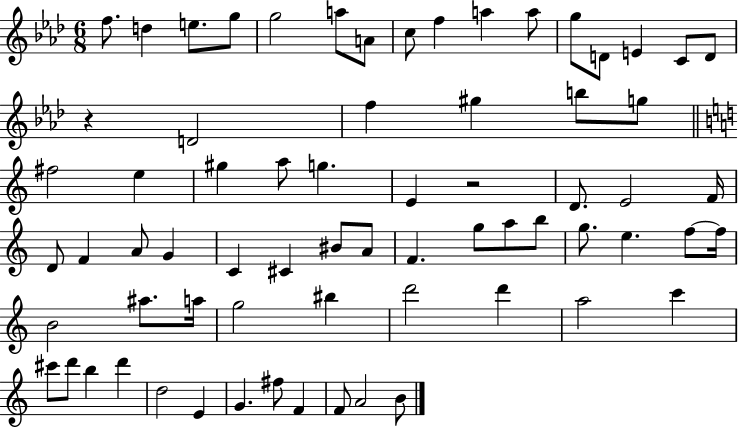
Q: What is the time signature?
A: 6/8